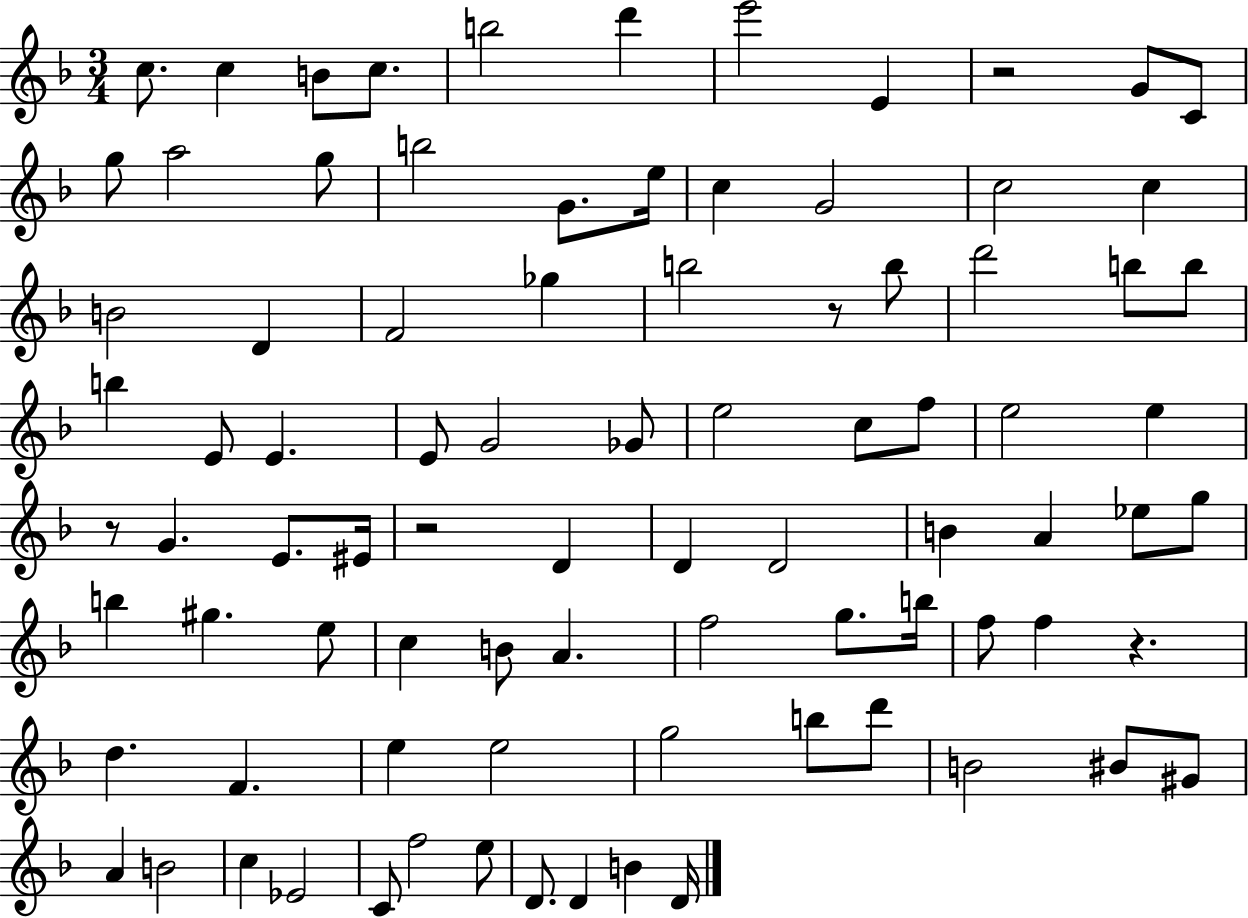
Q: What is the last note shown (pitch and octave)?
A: D4